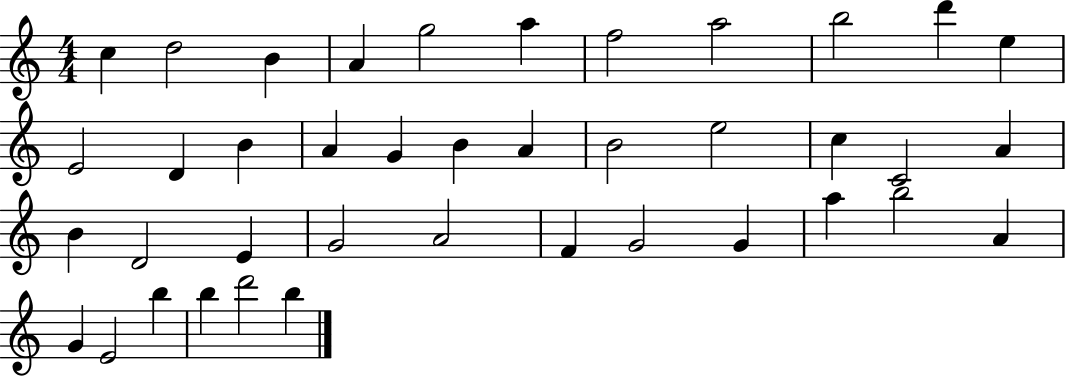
{
  \clef treble
  \numericTimeSignature
  \time 4/4
  \key c \major
  c''4 d''2 b'4 | a'4 g''2 a''4 | f''2 a''2 | b''2 d'''4 e''4 | \break e'2 d'4 b'4 | a'4 g'4 b'4 a'4 | b'2 e''2 | c''4 c'2 a'4 | \break b'4 d'2 e'4 | g'2 a'2 | f'4 g'2 g'4 | a''4 b''2 a'4 | \break g'4 e'2 b''4 | b''4 d'''2 b''4 | \bar "|."
}